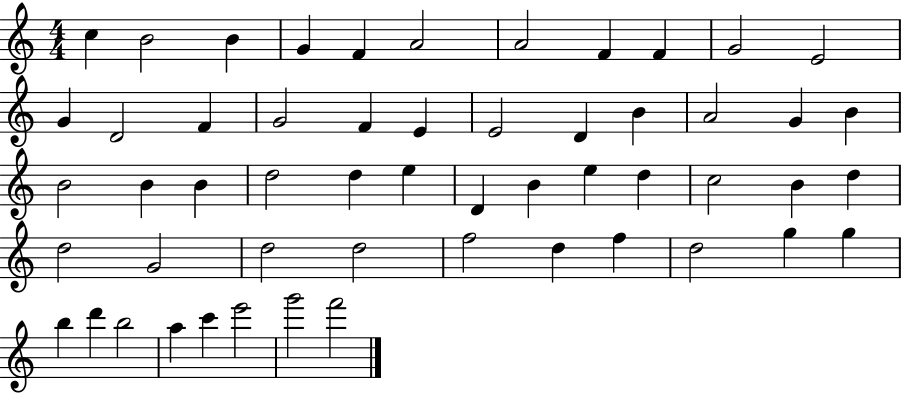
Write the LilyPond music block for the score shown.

{
  \clef treble
  \numericTimeSignature
  \time 4/4
  \key c \major
  c''4 b'2 b'4 | g'4 f'4 a'2 | a'2 f'4 f'4 | g'2 e'2 | \break g'4 d'2 f'4 | g'2 f'4 e'4 | e'2 d'4 b'4 | a'2 g'4 b'4 | \break b'2 b'4 b'4 | d''2 d''4 e''4 | d'4 b'4 e''4 d''4 | c''2 b'4 d''4 | \break d''2 g'2 | d''2 d''2 | f''2 d''4 f''4 | d''2 g''4 g''4 | \break b''4 d'''4 b''2 | a''4 c'''4 e'''2 | g'''2 f'''2 | \bar "|."
}